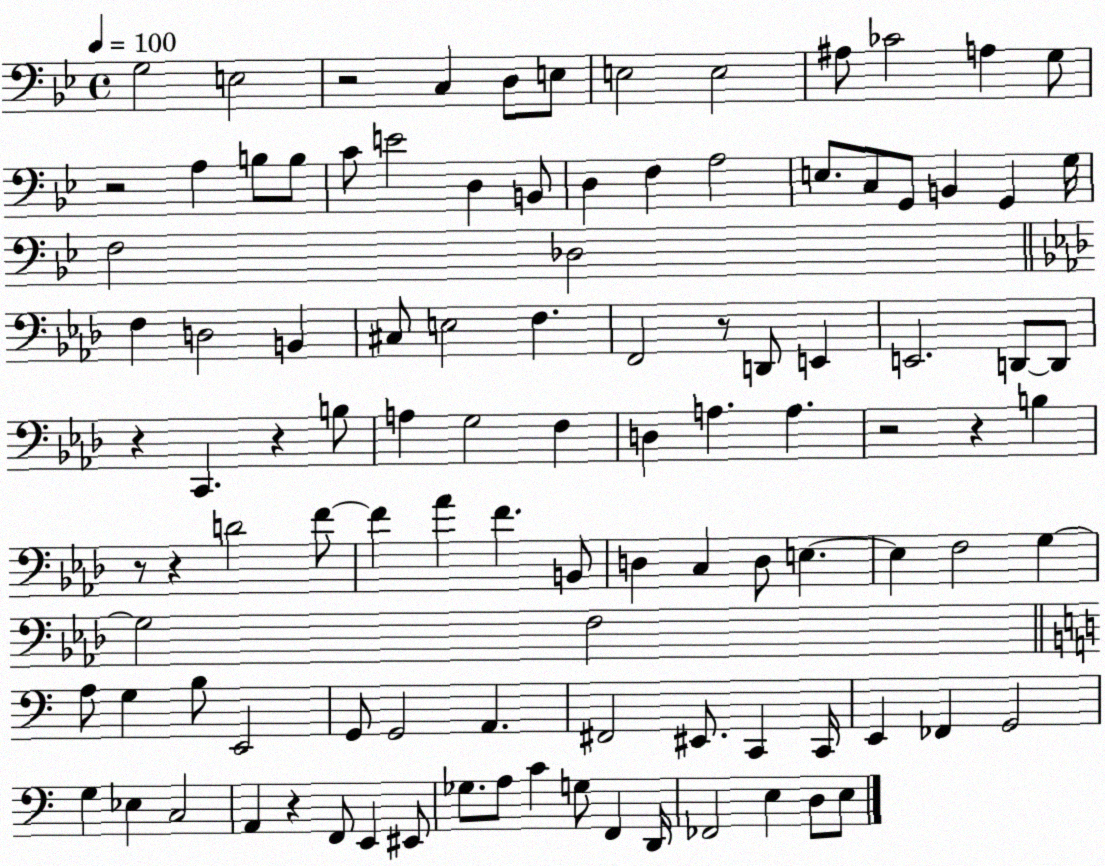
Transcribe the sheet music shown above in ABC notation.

X:1
T:
M:C
L:1/8
Q:1/4=100
K:Bb clef=bass
G,4 =E,4 | z4 C,2 D, =E, | =E,4 =E,4 | ^A, _C4 =A,2 G, |
z4 A,2 =B, =B, | C =E4 D,2 =B,, | D,2 F,2 A,4 | =E,3/2 C, G,, =B,,2 G,,2 G,/2 |
F,4 _D,4 ||
K:Fm clef=bass
F,2 =D,4 =B,,2 | ^C, =E,4 F,3 | F,,4 z =D,, =E,,2 | =E,,6 =D,,- =D,, |
z2 C,,3 z2 =B, | =A,2 G,4 F,2 | =D,2 =A,3 =A,3 | z4 z2 =B,2 |
z z2 =D4 F- | F2 A2 F3 =B,, | =D,2 C,2 =D, =E,3- | =E,2 F,4 G,2- |
G,4 F,4 ||
K:C clef=bass
A, G,2 B, E,,4 | G,, G,,4 A,,3 | ^F,,4 ^E,,3/2 C,,2 C,,/2 | E,,2 _F,,2 G,,4 |
G,2 _E,2 C,4 | A,,2 z2 F,, E,,2 ^E,, | _G,3/2 A, C2 =G, F,,2 D,,/2 | _F,,4 E,2 D, E, |]